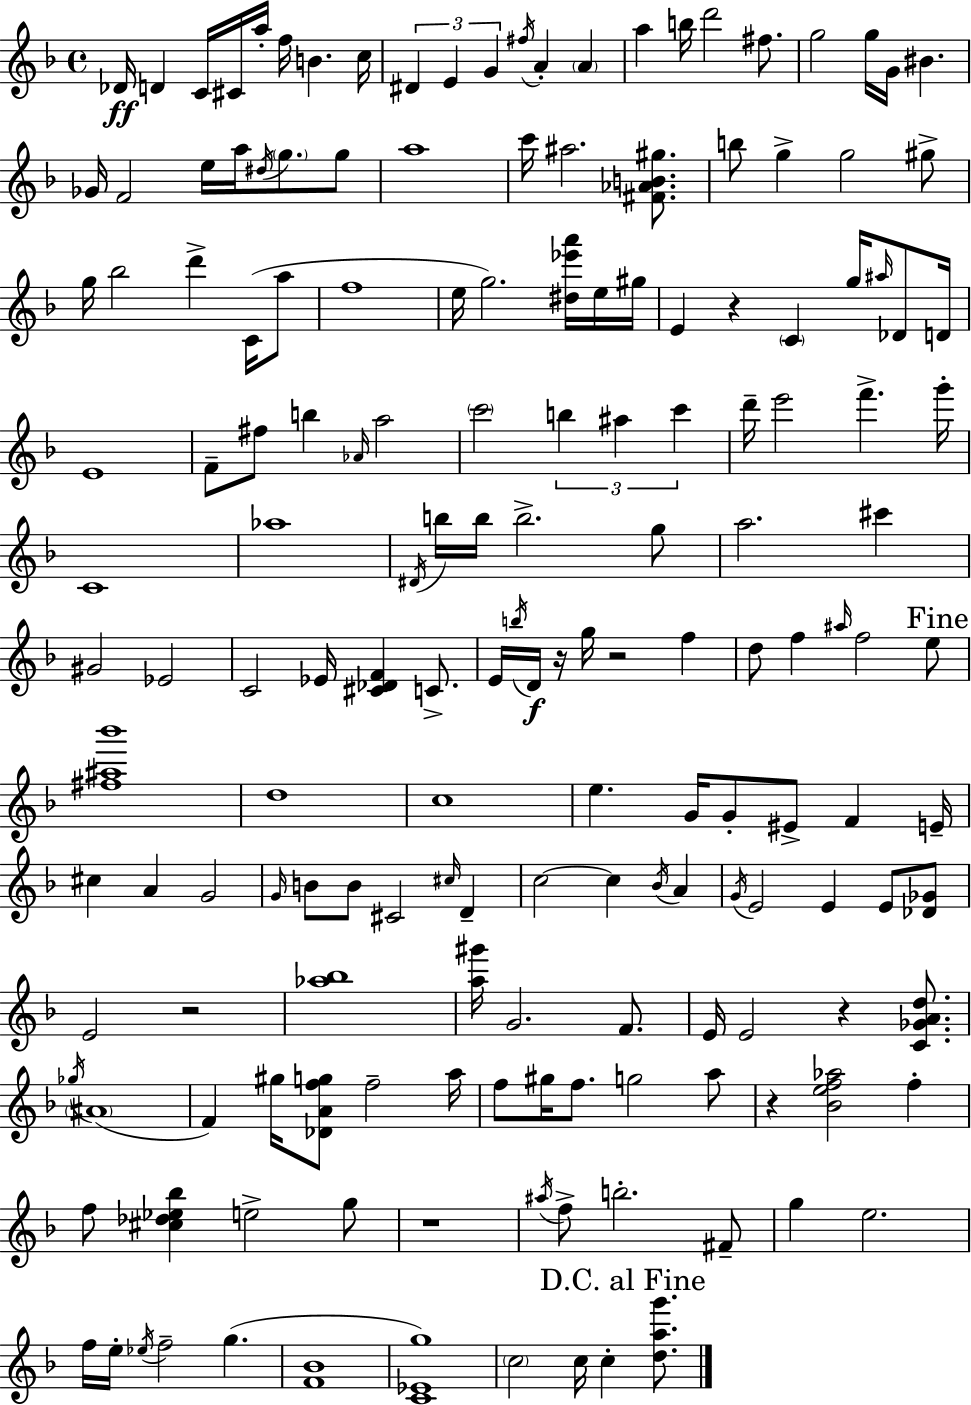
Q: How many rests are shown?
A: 7